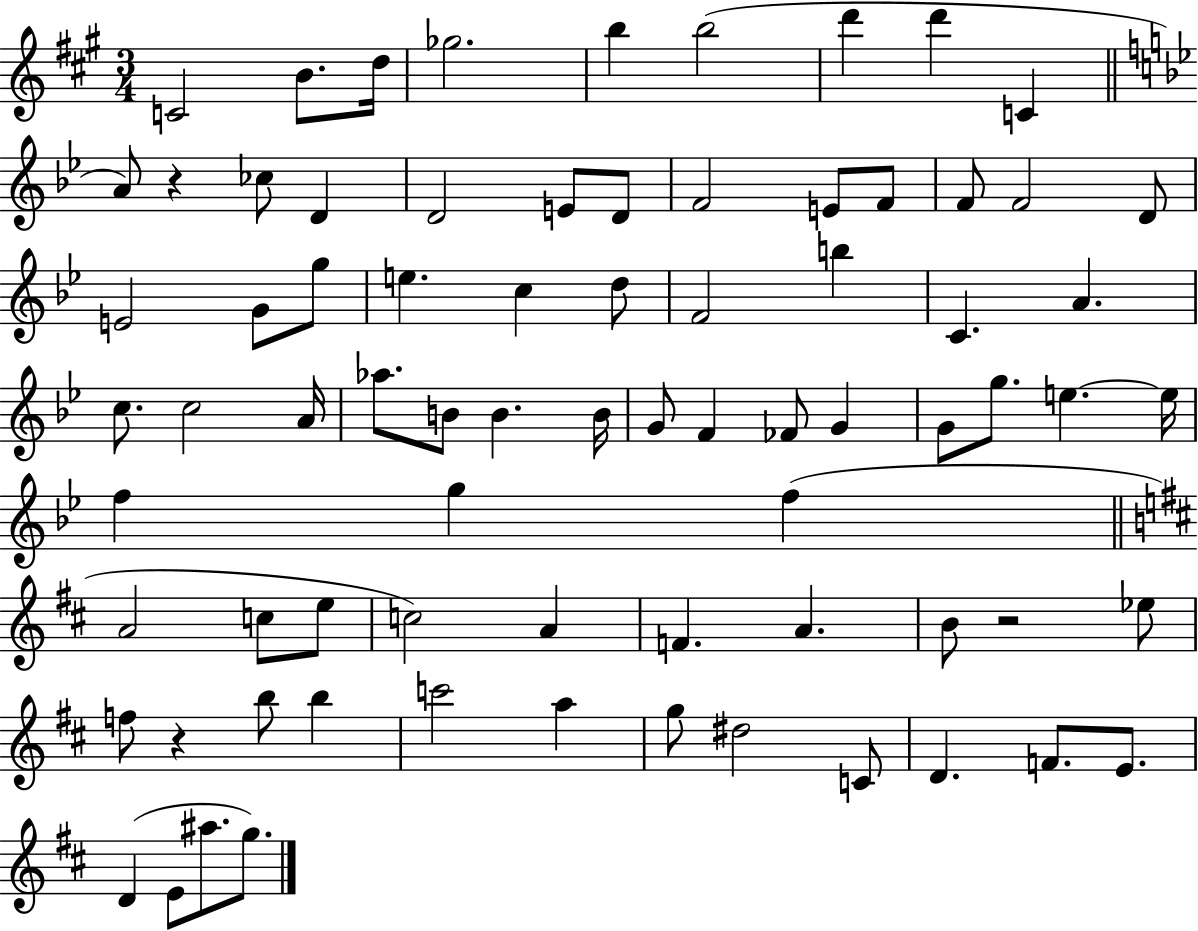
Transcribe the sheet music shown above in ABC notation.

X:1
T:
M:3/4
L:1/8
K:A
=C4 B3/2 d/2 | _g6 | b2 (b4 | d'2 d'2 =C2 ||
K:Bb
A) z2 _c D2 | D4 =E D | F4 =E F | F F4 D |
=E4 G g | =e3 c2 d | F4 =b2 | C3 A3 |
c3/2 c4 A/2 | _a3/2 =B =B3 =B/2 | G F2 _F G2 | G g3/2 =e3- =e/2 |
f2 g2 (f2 ||
K:D
A4 =c e | =c4) A2 | =F3 A3 | B z4 _e |
=f z2 b b2 | =c'4 a2 | g ^d4 =C | D3 =F3/2 E3/2 |
(D2 E ^a3/2 g3/2) |]